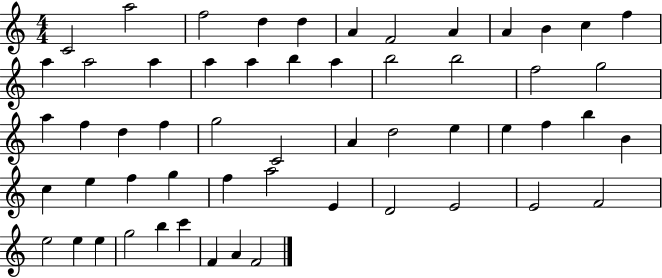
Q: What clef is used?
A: treble